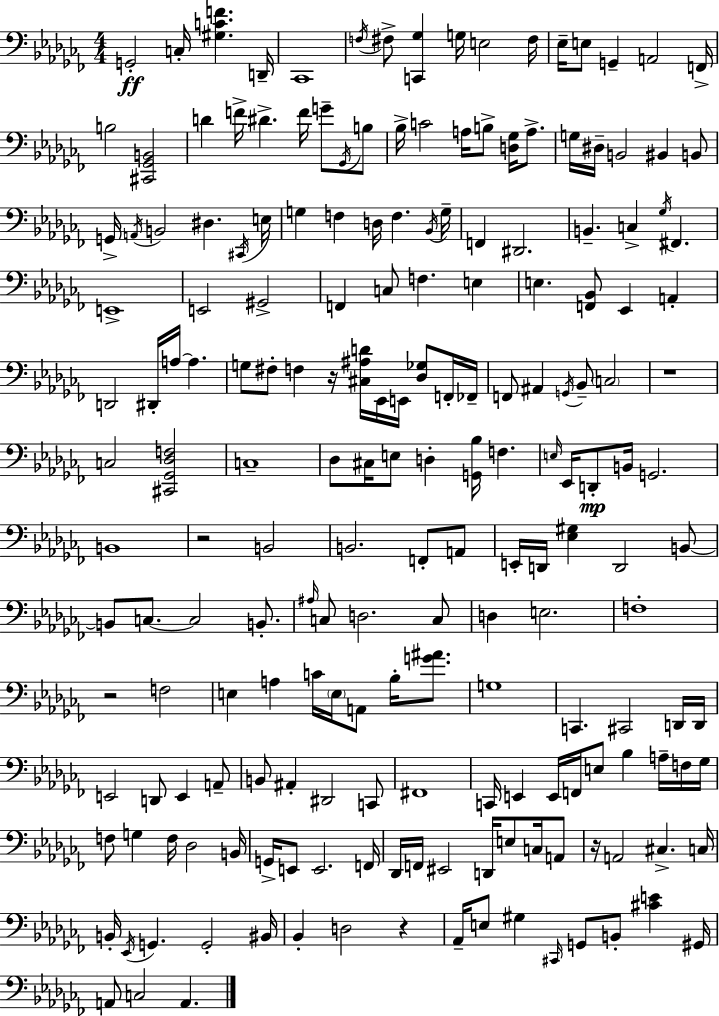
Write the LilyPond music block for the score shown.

{
  \clef bass
  \numericTimeSignature
  \time 4/4
  \key aes \minor
  g,2-.\ff c16-. <gis c' f'>4. d,16-- | ces,1 | \acciaccatura { f16 } fis8-> <c, ges>4 g16 e2 fis16 | ees16-- e8 g,4-- a,2 f,16-> | \break b2 <cis, ges, b,>2 | d'4 f'16-> dis'4.-> f'16 g'8-- \acciaccatura { ges,16 } b8 | bes16-> c'2 a16 b8-> <d ges>16 a8.-> | g16 dis16-- b,2 bis,4 b,8 | \break g,16-> \acciaccatura { a,16 } b,2 dis4. \acciaccatura { cis,16 } e16 | g4 f4 d16 f4. \acciaccatura { bes,16 } g16-- | f,4 dis,2. | b,4.-- c4-> \acciaccatura { ges16 } fis,4. | \break e,1-> | e,2 gis,2-> | f,4 c8 f4. e4 | e4. <f, bes,>8 ees,4 a,4-. | \break d,2 dis,16-. a16~ a4. | g8 fis8-. f4 r16 <cis ais d'>16 ees,16 e,16 <des ges>8 f,16-. fes,16-- | f,8 ais,4 \acciaccatura { g,16 } bes,8-- \parenthesize c2 | r1 | \break c2 <cis, ges, des f>2 | c1-- | des8 cis16 e8 d4-. <g, bes>16 f4. | \grace { e16 } ees,16 d,8-.\mp b,16 g,2. | \break b,1 | r2 b,2 | b,2. f,8-. a,8 | e,16-. d,16 <ees gis>4 d,2 b,8~ | \break b,8 c8.~ c2 b,8.-. | \grace { ais16 } c8 d2. c8 | d4 e2. | f1-. | \break r2 f2 | e4 a4 c'16 \parenthesize e16 a,8 bes16-. <g' ais'>8. | g1 | c,4. cis,2 d,16 d,16 | \break e,2 d,8 e,4 a,8-- | b,8 ais,4-. dis,2 c,8 | fis,1 | c,16 e,4 e,16 f,16 e8 bes4 a16-- f16 ges16 | \break f8 g4 f16 des2 b,16 | g,16-> e,8 e,2. f,16 | des,16 f,16 eis,2 d,16 e8 c16 a,8 | r16 a,2 cis4.-> c16 | \break b,16-. \acciaccatura { ees,16 } g,4. g,2-. bis,16 | bes,4-. d2 r4 | aes,16-- e8 gis4 \grace { cis,16 } g,8 b,8-. <cis' e'>4 gis,16 | a,8 c2 a,4. | \break \bar "|."
}